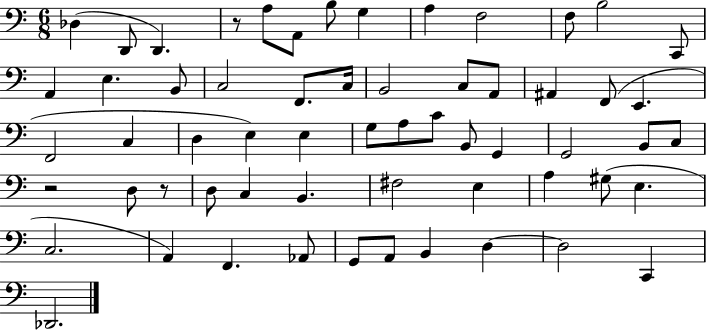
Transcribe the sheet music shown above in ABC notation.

X:1
T:
M:6/8
L:1/8
K:C clef=bass
(_D,2 =D,, =D,,3) | z A, A,, B, G,2 | A,2 F,4 | F, B,4 C,, |
A,,2 E,3 B,, | C,4 F,,3/2 C,/2 | B,,4 C, A,, | ^A,,2 (F,, E,,3 |
F,,4 C,2 | D,2 E,2) E,2 | G, A, C B,, G,,2 | G,,4 B,, C, |
z4 D, z | D, C,2 B,,3 | ^F,4 E,2 | A,2 (^G, E,3 |
C,6 | A,,2) F,,3 _A,, | G,, A,, B,,2 D,2- | D,4 C,,2 |
_D,,6 |]